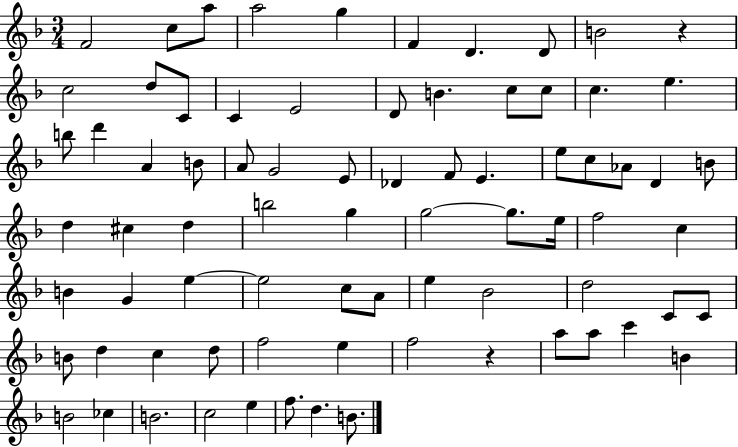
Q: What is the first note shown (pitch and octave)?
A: F4